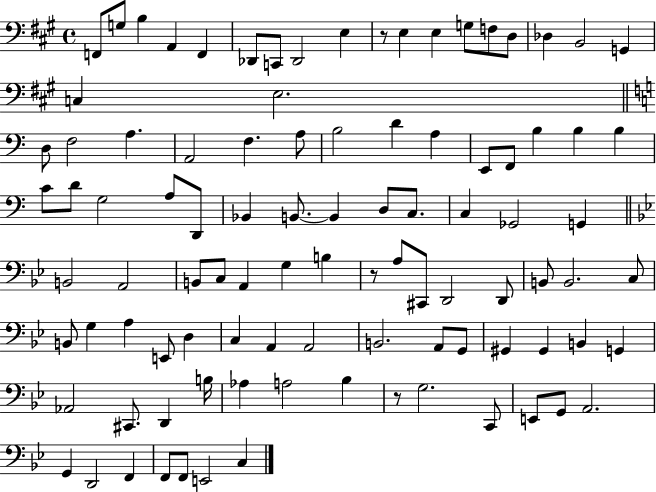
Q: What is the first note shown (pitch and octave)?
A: F2